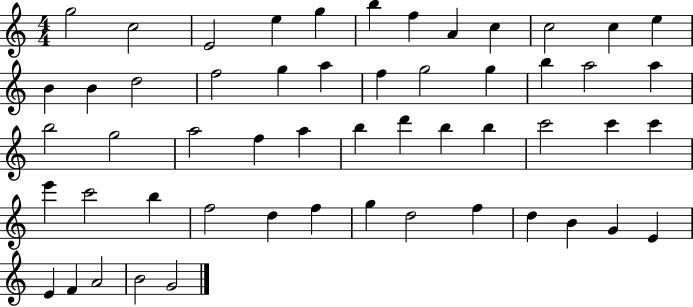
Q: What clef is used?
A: treble